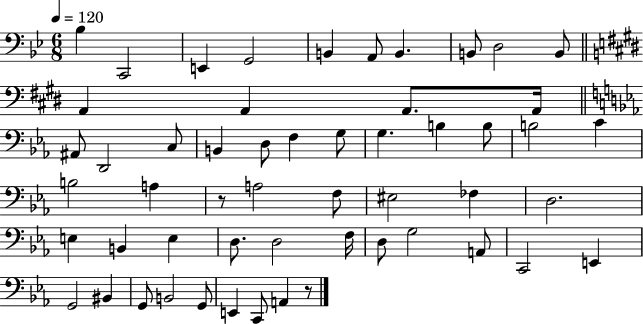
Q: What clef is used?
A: bass